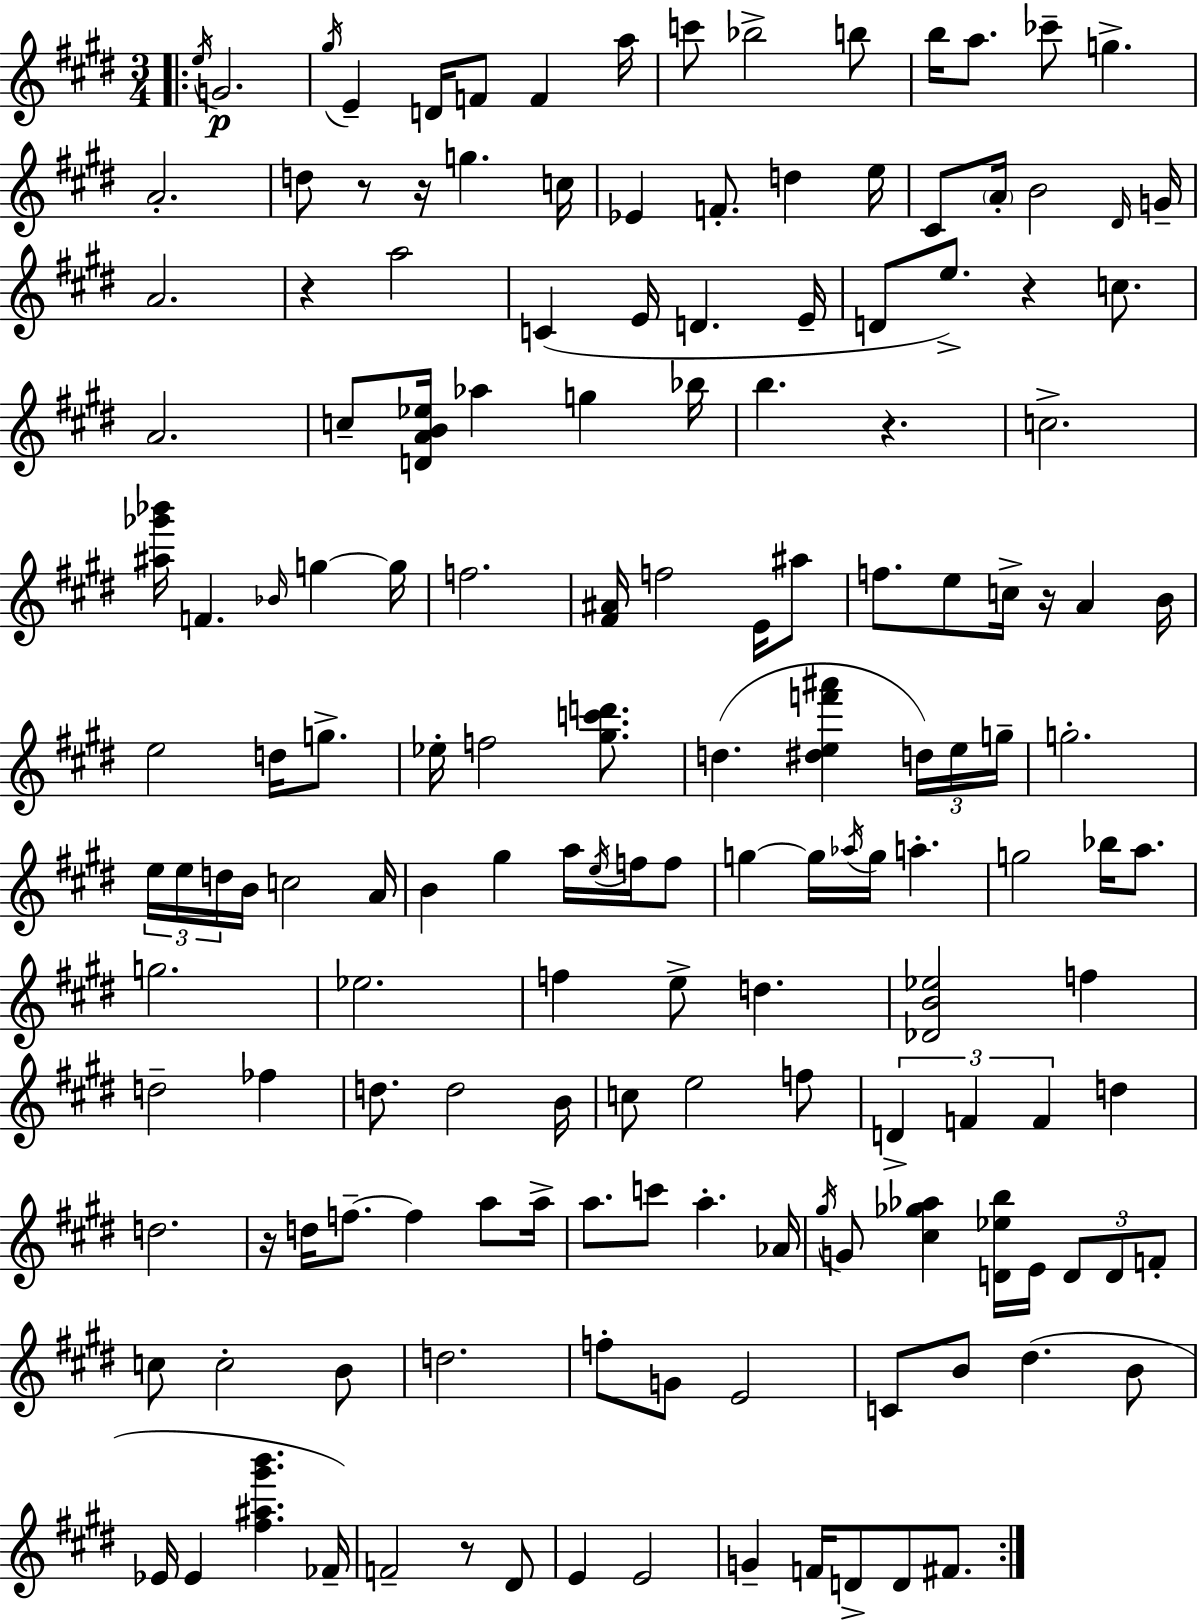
{
  \clef treble
  \numericTimeSignature
  \time 3/4
  \key e \major
  \repeat volta 2 { \bar ".|:" \acciaccatura { e''16 }\p g'2. | \acciaccatura { gis''16 } e'4-- d'16 f'8 f'4 a''16 | c'''8 bes''2-> b''8 | b''16 a''8. ces'''8-- g''4.-> | \break a'2.-. | d''8 r8 r16 g''4. c''16 | ees'4 f'8.-. d''4 e''16 | cis'8 \parenthesize a'16-. b'2 \grace { dis'16 } g'16-- | \break a'2. | r4 a''2 | c'4( e'16 d'4. e'16-- | d'8 e''8.->) r4 c''8. | \break a'2. | c''8-- <d' a' b' ees''>16 aes''4 g''4 bes''16 | b''4. r4. | c''2.-> | \break <ais'' ges''' bes'''>16 f'4. \grace { bes'16 } g''4~ g''16 | f''2. | <fis' ais'>16 f''2 e'16 ais''8 | f''8. e''8 c''16-> r16 a'4 b'16 | \break e''2 d''16 g''8.-> | ees''16-. f''2 <gis'' c''' d'''>8. | d''4.( <dis'' e'' f''' ais'''>4 \tuplet 3/2 { d''16) e''16 g''16-- } | g''2.-. | \break \tuplet 3/2 { e''16 e''16 d''16 } b'16 c''2 a'16 | b'4 gis''4 a''16 \acciaccatura { e''16 } f''16 f''8 | g''4~ g''16 \acciaccatura { aes''16 } g''16 a''4.-. | g''2 bes''16 a''8. | \break g''2. | ees''2. | f''4 e''8-> d''4. | <des' b' ees''>2 f''4 | \break d''2-- fes''4 | d''8. d''2 b'16 | c''8 e''2 f''8 | \tuplet 3/2 { d'4-> f'4 f'4 } d''4 | \break d''2. | r16 d''16 f''8.--~ f''4 a''8 a''16-> | a''8. c'''8 a''4.-. aes'16 | \acciaccatura { gis''16 } g'8 <cis'' ges'' aes''>4 <d' ees'' b''>16 e'16 \tuplet 3/2 { d'8 d'8 f'8-. } | \break c''8 c''2-. b'8 | d''2. | f''8-. g'8 e'2 | c'8 b'8 dis''4.( b'8 | \break ees'16 ees'4 <fis'' ais'' gis''' b'''>4. fes'16--) | f'2-- r8 dis'8 | e'4 e'2 | g'4-- f'16 d'8-> d'8 fis'8. | \break }
}